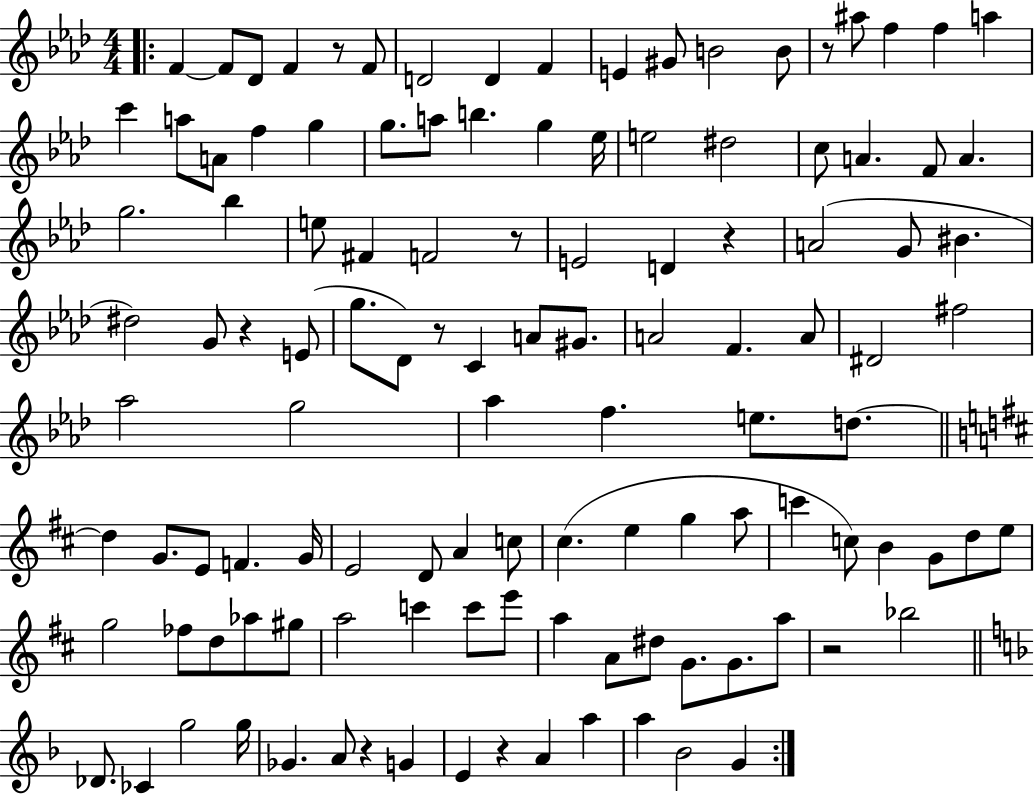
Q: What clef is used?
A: treble